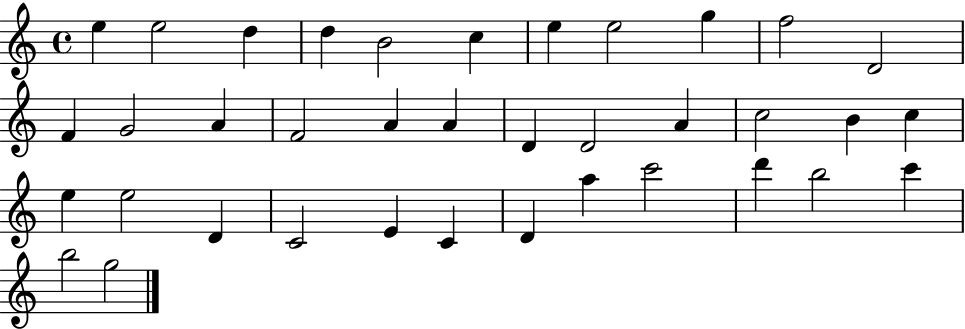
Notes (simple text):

E5/q E5/h D5/q D5/q B4/h C5/q E5/q E5/h G5/q F5/h D4/h F4/q G4/h A4/q F4/h A4/q A4/q D4/q D4/h A4/q C5/h B4/q C5/q E5/q E5/h D4/q C4/h E4/q C4/q D4/q A5/q C6/h D6/q B5/h C6/q B5/h G5/h